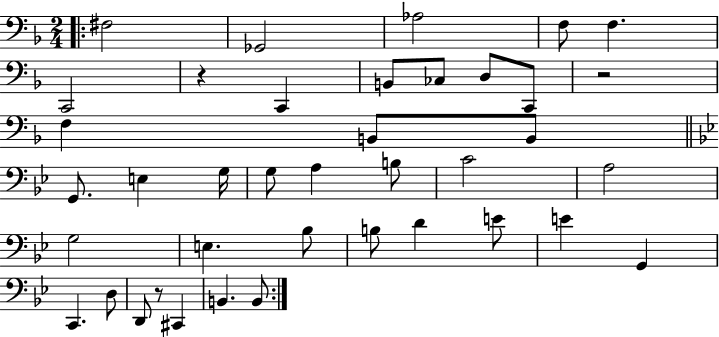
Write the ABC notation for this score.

X:1
T:
M:2/4
L:1/8
K:F clef=bass
|: ^F,4 | _G,,4 | _A,4 | F, F,3 |
C,,4 | z2 C,,2 | =B,, _C, D, =C,, | z4 |
F,2 =B,, =B,, ||
K:Bb clef=bass
G,,3/2 =E,2 G,/2 | G, A,2 =B, | C4 | A,4 |
G,4 | =E,3 B, | =B, D2 =E | =E2 G,,2 |
C,,3 D, | D,, z ^C,,2 | =B,,3 =B,, :|